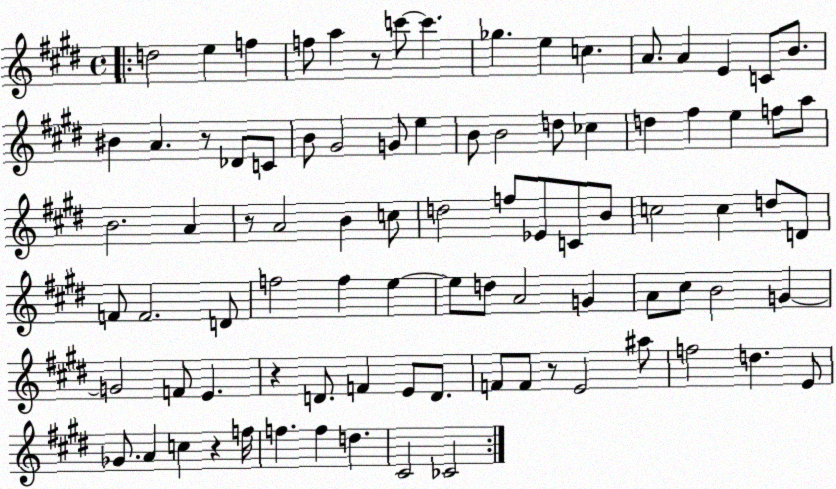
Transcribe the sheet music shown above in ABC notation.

X:1
T:
M:C
L:1/8
K:E
|: =d4 e2 =f2 | =f a2 z =c'- =c'3 | _g3 e2 =c3 | A3/2 A2 E2 =C B3/2 |
^B2 A3 z _D =C | B G4 =G e2 | B B4 =d _c2 | =d2 f2 e2 =f a |
B6 A2 | z A4 B2 =c | =d4 =f _E =C B | =c4 =c2 =d =D |
=F =F6 =D | =f4 =f2 e2- | e =d A4 =G2 | A c B4 =G2- |
=G4 =F E3 | z2 =D3/2 =F2 E =D3/2 | =F =F z E4 ^a | =f4 =d3 E |
_G3/2 A2 =c2 z2 =f/2 | =f3 =f2 =d3 | C4 _C4 :|